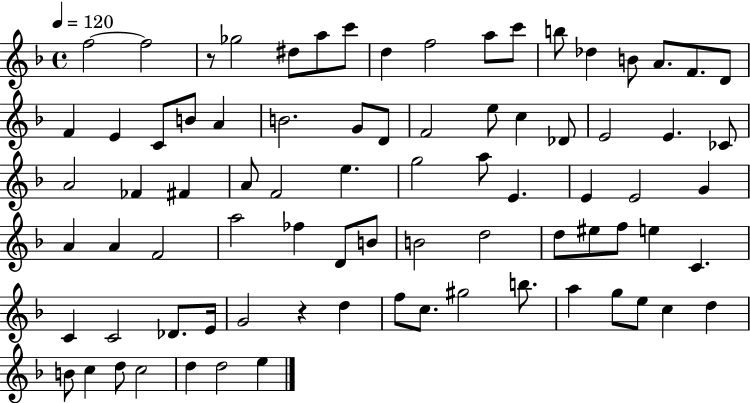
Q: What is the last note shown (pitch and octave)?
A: E5